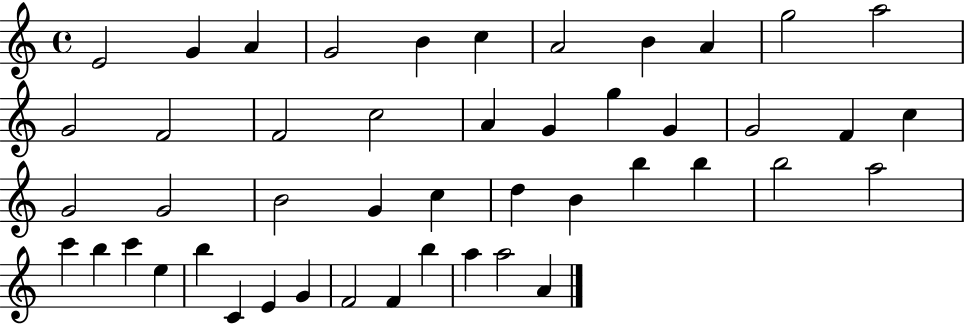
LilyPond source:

{
  \clef treble
  \time 4/4
  \defaultTimeSignature
  \key c \major
  e'2 g'4 a'4 | g'2 b'4 c''4 | a'2 b'4 a'4 | g''2 a''2 | \break g'2 f'2 | f'2 c''2 | a'4 g'4 g''4 g'4 | g'2 f'4 c''4 | \break g'2 g'2 | b'2 g'4 c''4 | d''4 b'4 b''4 b''4 | b''2 a''2 | \break c'''4 b''4 c'''4 e''4 | b''4 c'4 e'4 g'4 | f'2 f'4 b''4 | a''4 a''2 a'4 | \break \bar "|."
}